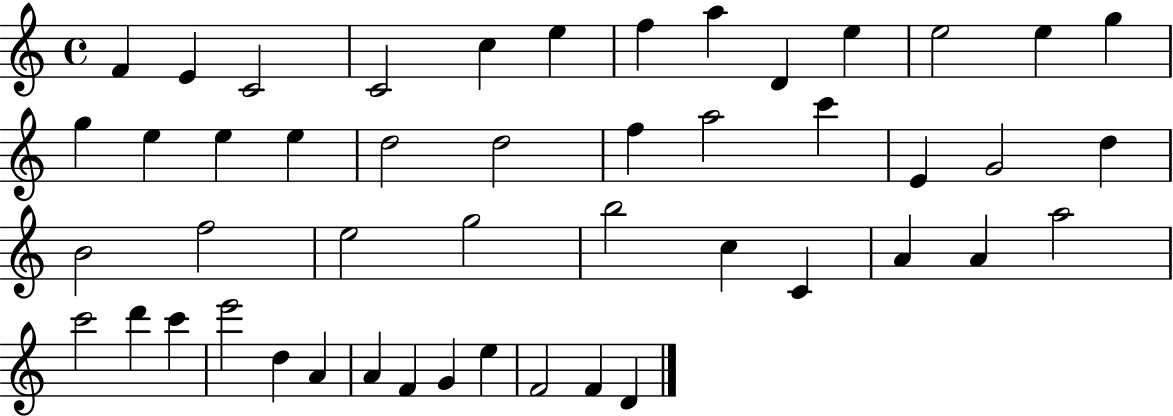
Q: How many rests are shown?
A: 0